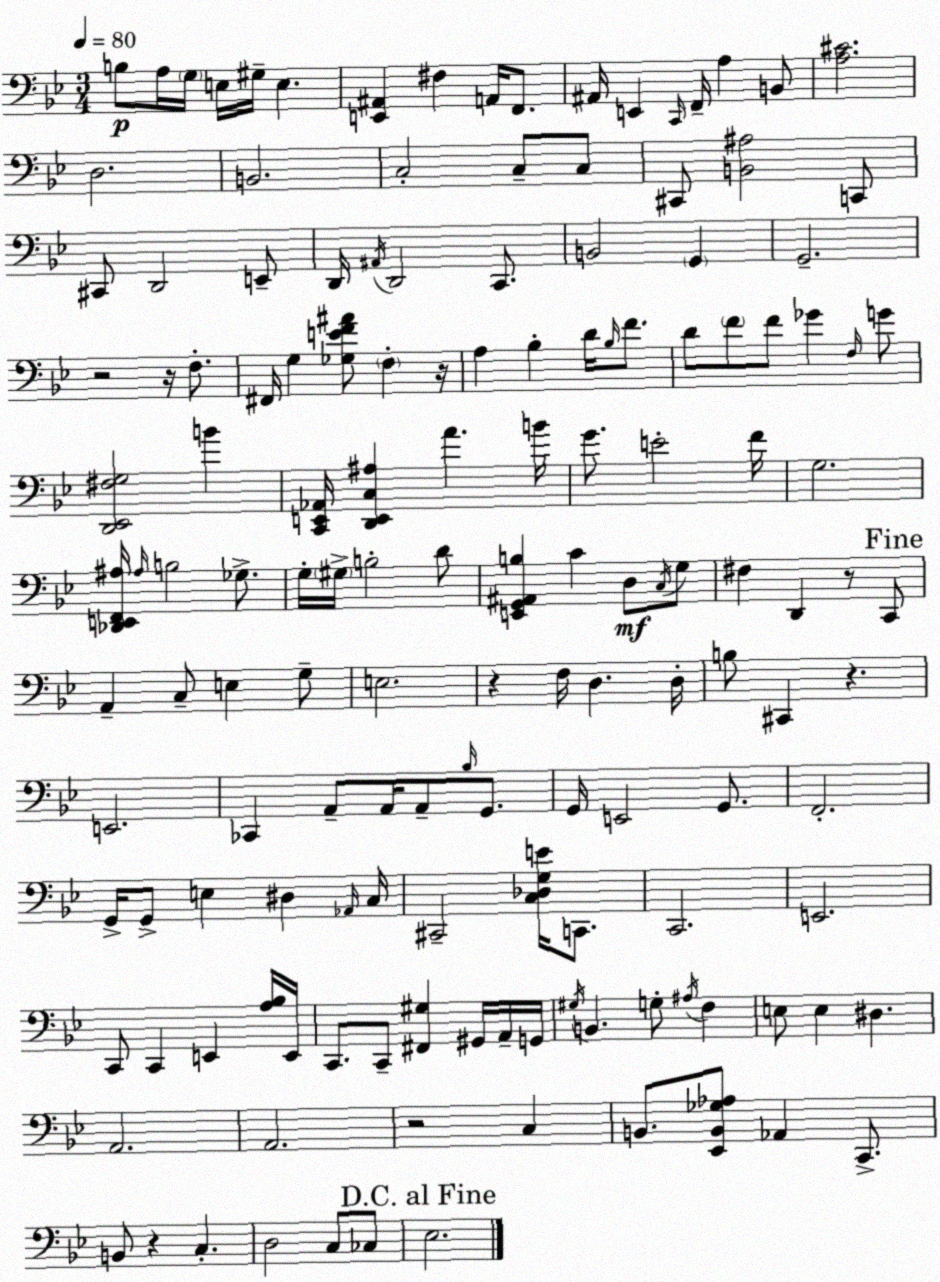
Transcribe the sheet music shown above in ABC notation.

X:1
T:
M:3/4
L:1/8
Q:1/4=80
K:Gm clef=bass
!p!=B, A,/2 G,/2 =E,/2 !tenuto!^G,/2 =E,3 | [=E,,^A,,]2 ^F,2 =A,,/2 =F,,3/2 | ^A,,/2 =E,,2 {C,,/2} !tenuto!F,,/2 =A,2 =B,, | [A,^C]6 |
D,6 | =B,,6 | .C,4 !tenuto!C, C, | ^C,, [=B,,^A,]4 =C,, |
^C,, D,,4 !tenuto!=E,, | D,,/2 {/^A,,/2} D,,4 C,,3/2 | =B,,4 G,,2 | !tenuto!G,,6 |
z4 z/2 .F,3/2 | ^F,,/2 G,2 [_G,=E=F^A] .=F,2 z/2 | A,2 .B,2 D/2 {B,/2} F3/2 | D F F _G2 {F,/2} =G |
[D,,E,,^F,G,]4 =B2 | [C,,=E,,_A,,]/2 [D,,=E,,C,^A,]2 =A3 =B/2 | G3/2 .=E4 F/2 | G,6 |
[_D,,=E,,F,,^A,]/2 {^A,/2} =B,4 !accent!_G,3/2 | .G,/2 !accent!^G,/2 .=B,4 D | [=E,,G,,^A,,=B,]2 C2 !mf!D, {/C,/2} G, | ^F,2 D,,2 z C,, "^Fine"|
!tenuto!A,,2 !tenuto!C, =E,2 !tenuto!G, | =E,6 | z2 F,/2 D,3 .D,/2 | =B, ^C,,2 z3 |
=E,,6 | _C,,2 !tenuto!A,, A,,/2 !tenuto!A,, {B,/2} G,,3/2 | G,,/2 =E,,4 G,,3/2 | .F,,6 |
!accent!G,,/2 !accent!G,, =E,2 ^D,2 {_A,,/2} C,/2 | !tenuto!^C,,4 [=C,_D,G,=E]/2 =C,,3/2 | C,,6 | =E,,6 |
C,, C,,2 =E,,2 [A,B,]/2 =E,,/2 | C,,3/2 !tenuto!C,, [^F,,^G,]2 ^G,,/2 !tenuto!A,,/2 =G,,/2 | {/^G,/2} =B,,3 .=G, {/^A,/2} F,2 | =E, =E,2 ^D,3 |
A,,6 | A,,6 | z4 C,2 | =B,,3/2 [E,,=B,,_G,_A,] _A,,2 !accent!C,,3/2 |
=B,, z2 .C,3 | D,4 C, _C, | E,6 "^D.C. al Fine"|]